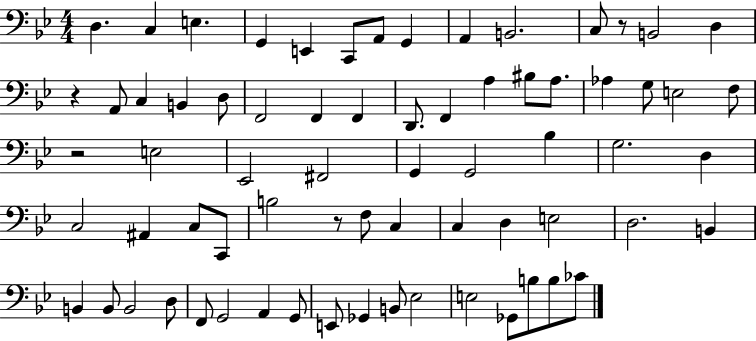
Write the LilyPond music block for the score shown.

{
  \clef bass
  \numericTimeSignature
  \time 4/4
  \key bes \major
  d4. c4 e4. | g,4 e,4 c,8 a,8 g,4 | a,4 b,2. | c8 r8 b,2 d4 | \break r4 a,8 c4 b,4 d8 | f,2 f,4 f,4 | d,8. f,4 a4 bis8 a8. | aes4 g8 e2 f8 | \break r2 e2 | ees,2 fis,2 | g,4 g,2 bes4 | g2. d4 | \break c2 ais,4 c8 c,8 | b2 r8 f8 c4 | c4 d4 e2 | d2. b,4 | \break b,4 b,8 b,2 d8 | f,8 g,2 a,4 g,8 | e,8 ges,4 b,8 ees2 | e2 ges,8 b8 b8 ces'8 | \break \bar "|."
}